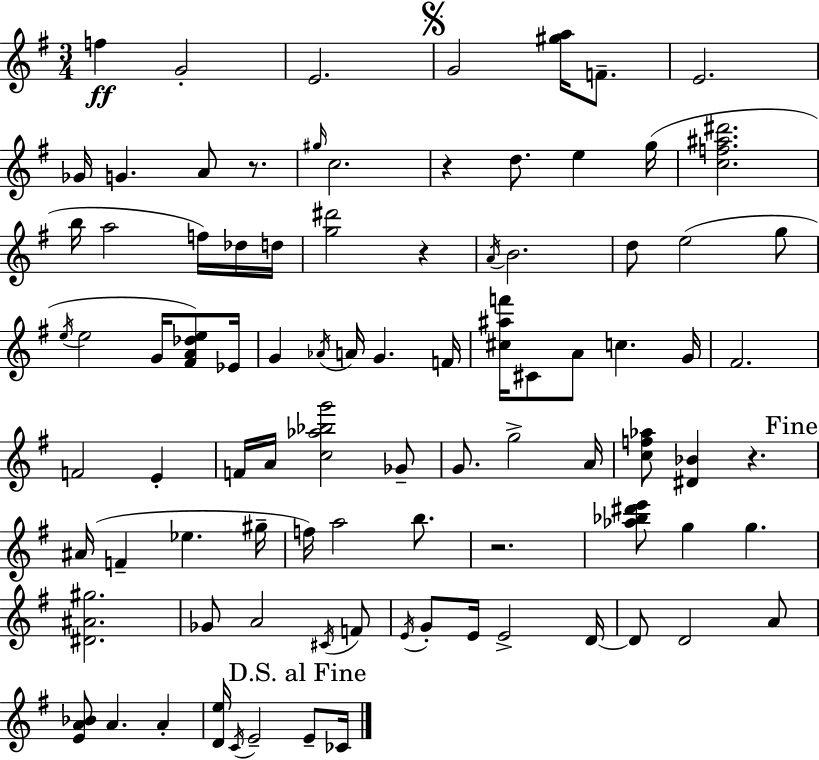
F5/q G4/h E4/h. G4/h [G#5,A5]/s F4/e. E4/h. Gb4/s G4/q. A4/e R/e. {G#5/s} C5/h. R/q D5/e. E5/q G5/s [C5,F5,A#5,D#6]/h. B5/s A5/h F5/s Db5/s D5/s [G5,D#6]/h R/q {A4/s} B4/h. D5/e E5/h G5/e {E5/s} E5/h G4/s [F#4,A4,Db5,E5]/e Eb4/s G4/q {Ab4/s} A4/s G4/q. F4/s [C#5,A#5,F6]/s C#4/e A4/e C5/q. G4/s F#4/h. F4/h E4/q F4/s A4/s [C5,Ab5,Bb5,G6]/h Gb4/e G4/e. G5/h A4/s [C5,F5,Ab5]/e [D#4,Bb4]/q R/q. A#4/s F4/q Eb5/q. G#5/s F5/s A5/h B5/e. R/h. [Ab5,Bb5,D#6,E6]/e G5/q G5/q. [D#4,A#4,G#5]/h. Gb4/e A4/h {C#4/s} F4/e {E4/s} G4/e E4/s E4/h D4/s D4/e D4/h A4/e [E4,A4,Bb4]/e A4/q. A4/q [D4,E5]/s {C4/s} E4/h E4/e Cb4/s